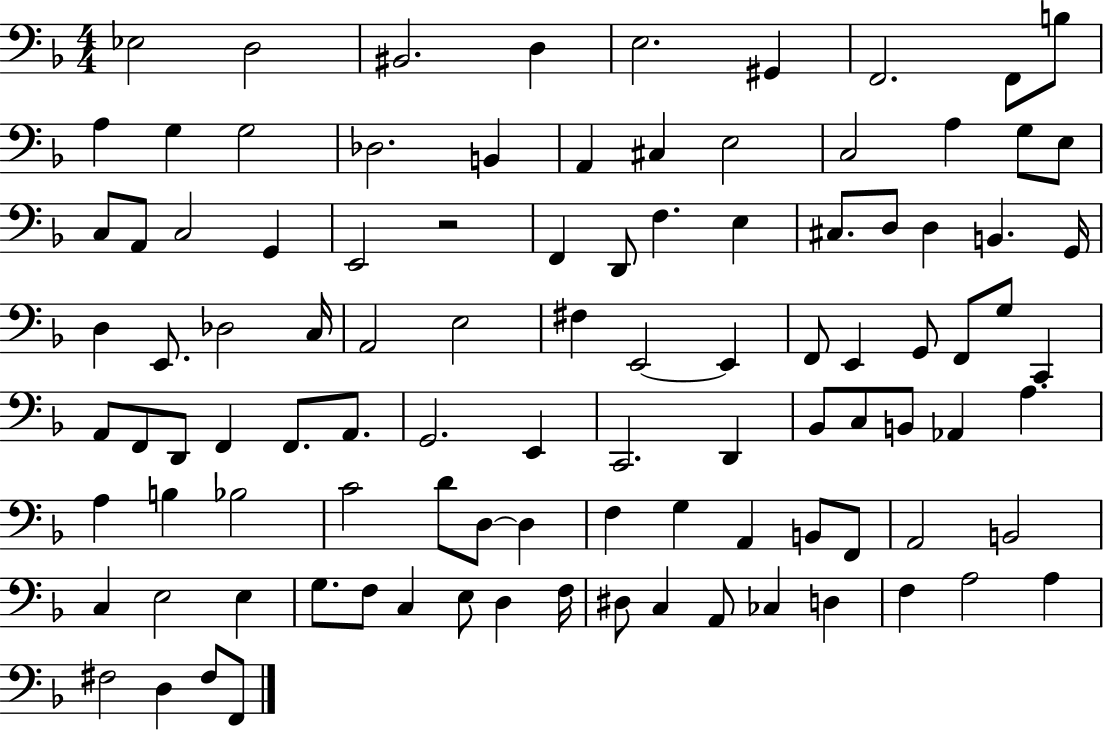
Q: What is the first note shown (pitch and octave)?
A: Eb3